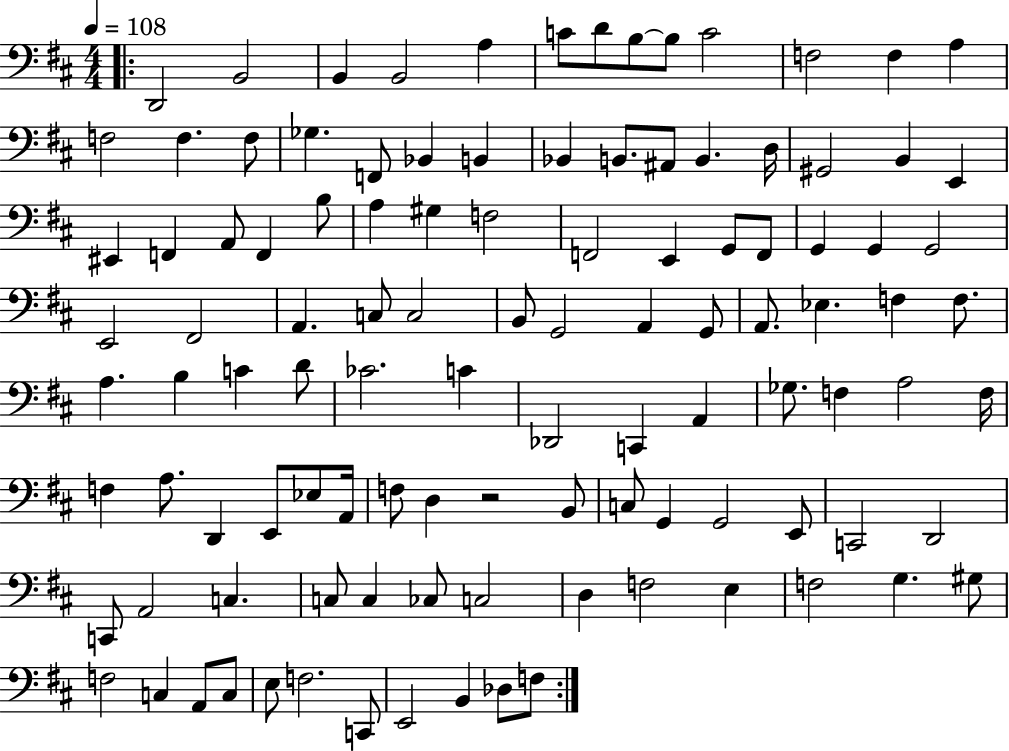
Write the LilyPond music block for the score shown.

{
  \clef bass
  \numericTimeSignature
  \time 4/4
  \key d \major
  \tempo 4 = 108
  \repeat volta 2 { \bar ".|:" d,2 b,2 | b,4 b,2 a4 | c'8 d'8 b8~ b8 c'2 | f2 f4 a4 | \break f2 f4. f8 | ges4. f,8 bes,4 b,4 | bes,4 b,8. ais,8 b,4. d16 | gis,2 b,4 e,4 | \break eis,4 f,4 a,8 f,4 b8 | a4 gis4 f2 | f,2 e,4 g,8 f,8 | g,4 g,4 g,2 | \break e,2 fis,2 | a,4. c8 c2 | b,8 g,2 a,4 g,8 | a,8. ees4. f4 f8. | \break a4. b4 c'4 d'8 | ces'2. c'4 | des,2 c,4 a,4 | ges8. f4 a2 f16 | \break f4 a8. d,4 e,8 ees8 a,16 | f8 d4 r2 b,8 | c8 g,4 g,2 e,8 | c,2 d,2 | \break c,8 a,2 c4. | c8 c4 ces8 c2 | d4 f2 e4 | f2 g4. gis8 | \break f2 c4 a,8 c8 | e8 f2. c,8 | e,2 b,4 des8 f8 | }
}